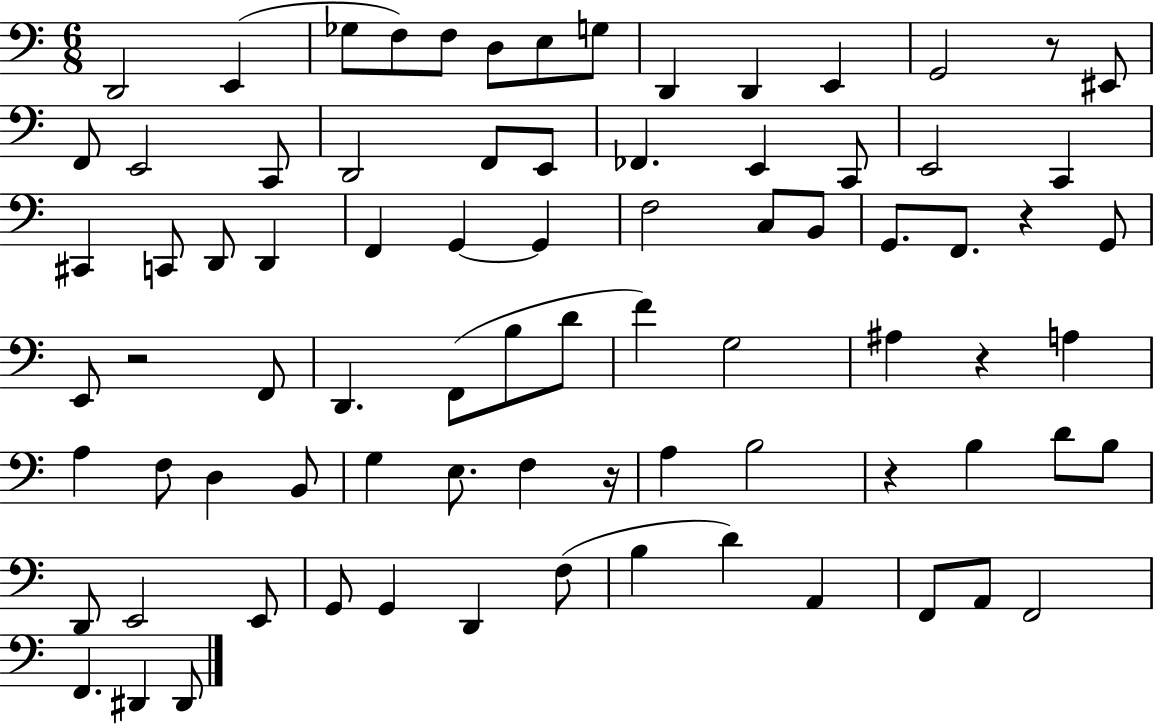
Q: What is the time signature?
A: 6/8